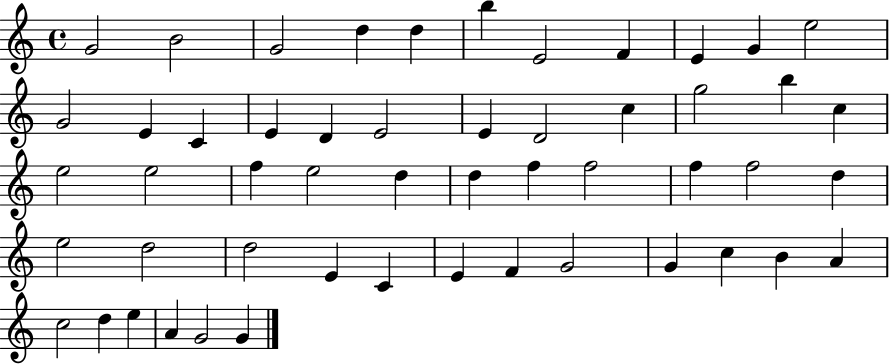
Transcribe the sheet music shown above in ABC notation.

X:1
T:
M:C
L:1/8
K:C
G4 B4 | G4 d2 d2 | b2 E4 F2 | E2 G2 e4 |
G4 E2 C2 | E2 D2 E4 | E2 D4 c2 | g4 b2 c2 |
e4 e4 | f2 e4 d2 | d2 f2 f4 | f2 f4 d2 |
e4 d4 | d4 E2 C2 | E2 F2 G4 | G2 c2 B2 A2 |
c4 d2 e2 | A2 G4 G2 |]